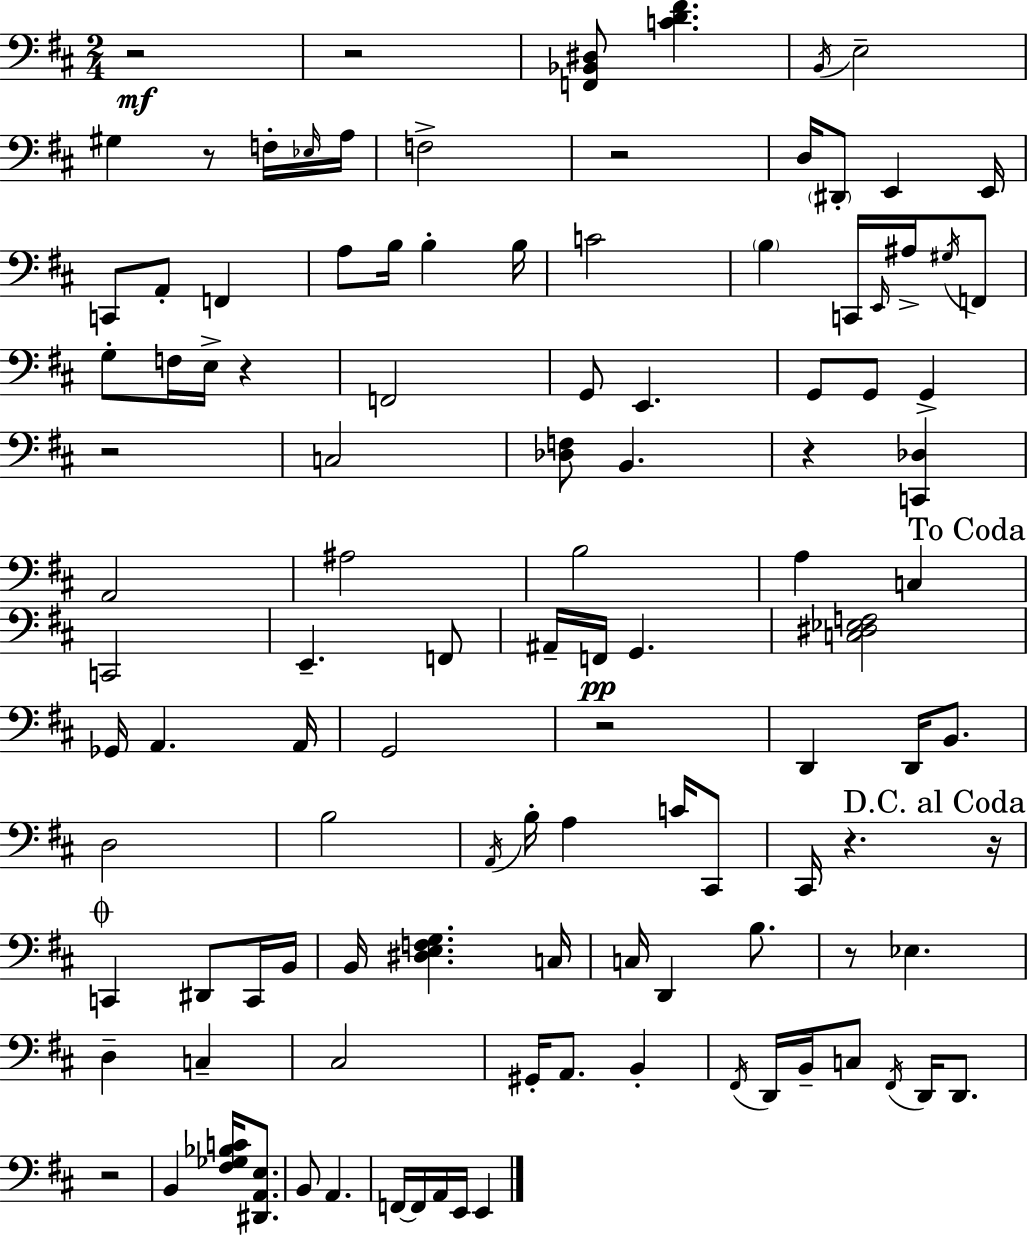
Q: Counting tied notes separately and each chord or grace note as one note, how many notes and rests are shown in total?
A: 113